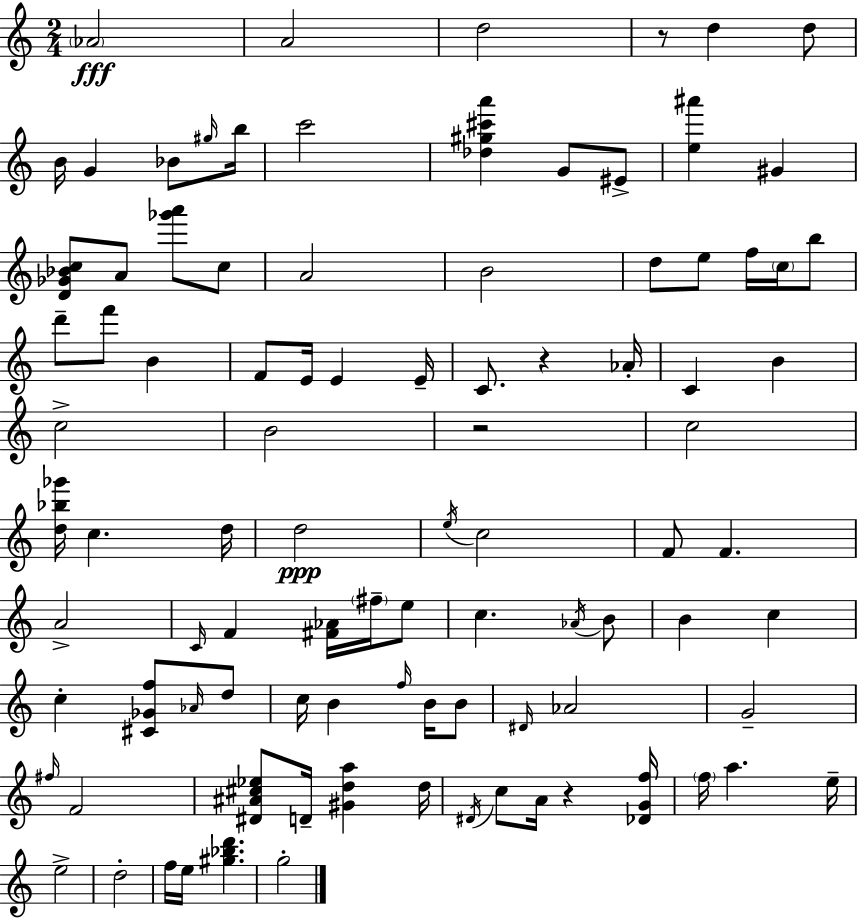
Ab4/h A4/h D5/h R/e D5/q D5/e B4/s G4/q Bb4/e {G#5/s} B5/s C6/h [Db5,G#5,C#6,A6]/q G4/e E#4/e [E5,A#6]/q G#4/q [D4,Gb4,Bb4,C5]/e A4/e [Gb6,A6]/e C5/e A4/h B4/h D5/e E5/e F5/s C5/s B5/e D6/e F6/e B4/q F4/e E4/s E4/q E4/s C4/e. R/q Ab4/s C4/q B4/q C5/h B4/h R/h C5/h [D5,Bb5,Gb6]/s C5/q. D5/s D5/h {E5/s} C5/h F4/e F4/q. A4/h {C4/s} F4/q [F#4,Ab4]/s F#5/s E5/e C5/q. {Ab4/s} B4/e B4/q C5/q C5/q [C#4,Gb4,F5]/e {Ab4/s} D5/e C5/s B4/q {F5/s} B4/s B4/e {D#4/s} Ab4/h G4/h {F#5/s} F4/h [D#4,A#4,C#5,Eb5]/e D4/s [G#4,D5,A5]/q D5/s {D#4/s} C5/e A4/s R/q [Db4,G4,F5]/s F5/s A5/q. E5/s E5/h D5/h F5/s E5/s [G#5,Bb5,D6]/q. G5/h